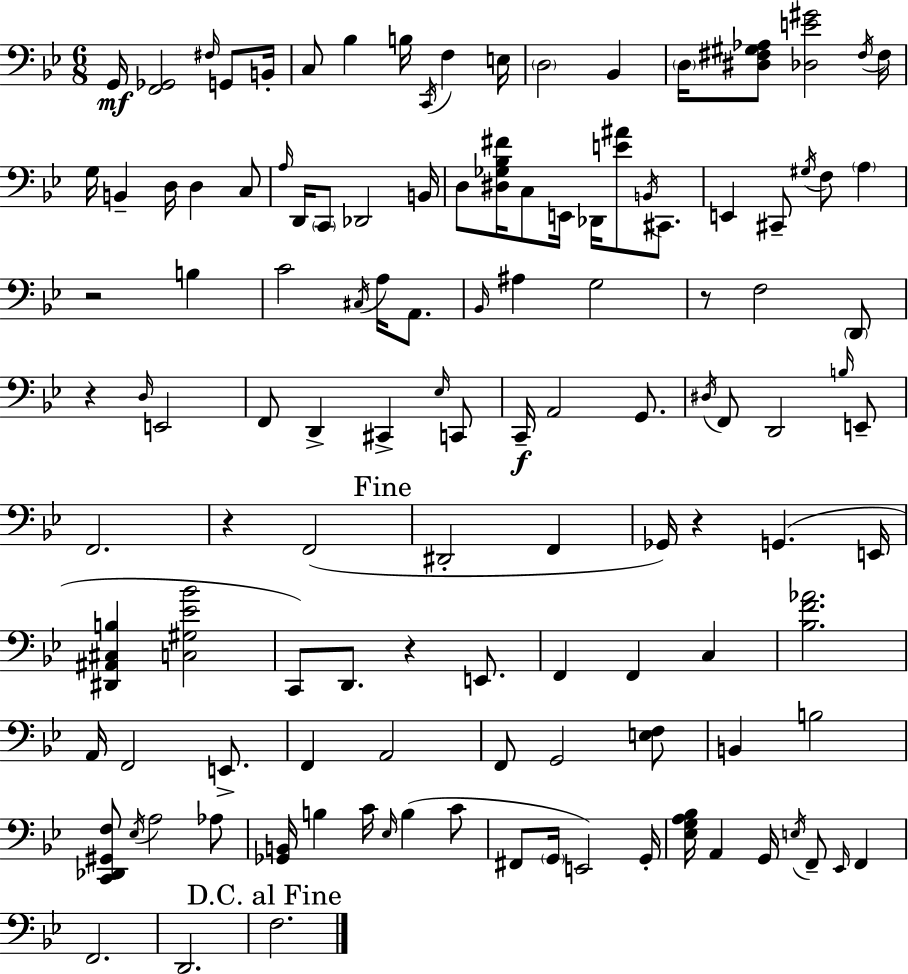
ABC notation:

X:1
T:
M:6/8
L:1/8
K:Gm clef=bass
!mf!G,,/2 [F,,_G,,]4 {^F,/2} =G,, .=B,,/2 | C, B,2 =B,/2 {/C,,/2} F,2 =E,/2 | D,4 B,,2 | D,/2 [^D,^F,^G,_A,] [_D,=E^G]4 {/^F,/2} ^F,/2 |
G,/2 !tenuto!=B,,2 D,/2 D,2 C, | {A,/2} D,,/2 C,, _D,,4 =B,,/2 | D, [^D,_G,B,^F]/2 C, =E,,/2 _D,,/2 [=E^A] {/=B,,/2} ^C,,3/2 | =E,,2 !tenuto!^C,, {/^G,/2} F, A,2 |
z4 =B,2 | C4 {/^C,/2} A,/2 A,,3/2 | {B,,/2} ^A,2 G,4 | z F,4 D,, |
z2 {D,/2} =E,,4 | F,, !accent!D,,2 !accent!^C,,2 {E,/2} =C,, | !f!!tenuto!C,,/2 A,,4 G,,3/2 | {/^D,/2} F,, =D,,4 {=B,/2} !tenuto!=E,, |
F,,6 | z2 (F,,4 "^Fine"| .^D,,4 F,,2 | _G,,/2) z2 (=G,,3 =E,,/2 |
[^D,,^A,,^C,=B,]2 [=C,^G,E_B]4 | C,,) D,,3/2 z2 =E,,3/2 | F,,2 F,,2 C,2 | [B,F_A]6 |
A,,/2 F,,4 !accent!=E,,3/2 | F,,2 A,,4 | F,, G,,4 [=E,F,] | =B,,2 =B,4 |
[C,,_D,,^G,,F,] {/E,/2} A,4 _A, | [_G,,=B,,]/2 =B,2 C/2 {E,/2} (=B,2 C | ^F,, G,,/2 =E,,4) .G,,/2 | [E,G,A,B,]/2 A,,2 G,,/2 {/=E,/2} !tenuto!F,, {_E,,/2} F,,2 |
F,,6 | D,,6 | F,6 "^D.C. al Fine"|]